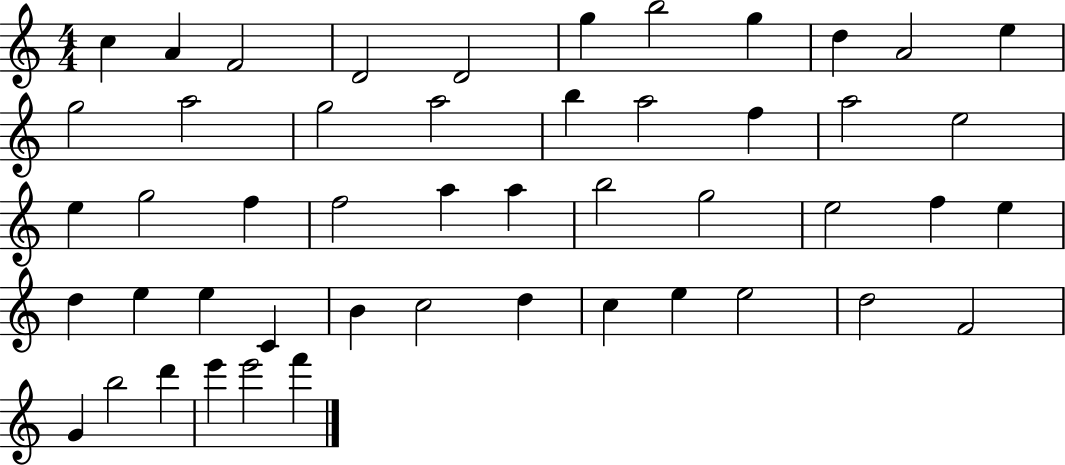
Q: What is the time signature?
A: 4/4